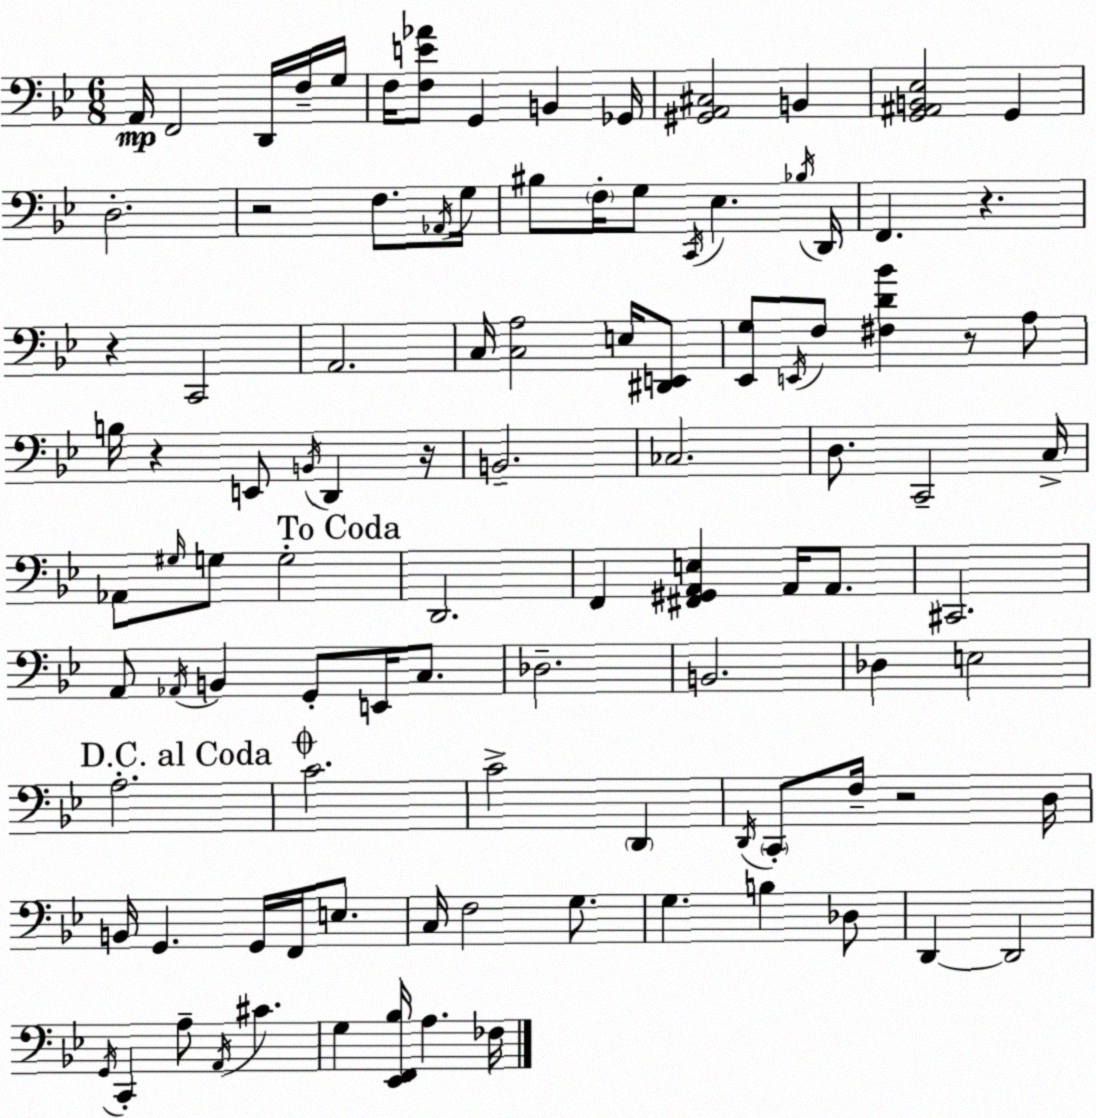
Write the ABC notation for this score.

X:1
T:
M:6/8
L:1/8
K:Gm clef=bass
!mp!A,,/2 F,,4 D,,/2 !tenuto!F,/2 G,/2 | F,/2 [F,=E_A] G,,2 =B,,2 _G,,/2 | [^G,,A,,^C,]4 =B,,2 | [G,,^A,,=B,,E,]4 G,,2 |
.D,6 | z4 F,3/2 {/_A,,/2} G,/2 | ^B, .F,/2 G, {/C,,/2} E,3 {/_B,/2} D,,/2 | F,,3 z3 |
z2 C,,4 | A,,6 | C,/2 [C,A,]4 =E,/2 [^D,,=E,,] | [E,,G,] {/=E,,/2} F, [^F,DB]2 z A, |
=B,/2 z2 =E,, {/=B,,/2} D,,2 z/2 | !tenuto!=B,,6 | _C,6 | D,3/2 !tenuto!C,,4 !accent!C,/2 |
_A,, {^G,/2} =G, .=G,4 "^To Coda"| D,,6 | F,,2 [^F,,^G,,A,,=E,]2 A,,/2 A,,3/2 | ^C,,6 |
A,, {/_A,,/2} =B,,2 .G,, =E,,/2 C,3/2 | !tenuto!_D,6 | =B,,6 | _D,2 =E,4 |
.A,6 "^D.C. al Coda"| !coda!C6 | !accent!C4 D,,2 | {/D,,/2} .C,, !tenuto!F,/2 z4 D,/2 |
=B,,/2 G,,3 G,,/2 F,,/2 =E,3/2 | C,/2 F,4 G,3/2 | G,3 =B,2 _D, | D,,2- D,,4 |
{/G,,/2} .C,,2 !tenuto!A, {/A,,/2} ^C3 | G,2 [E,,F,,B,]/2 A,3 _F,/2 |]